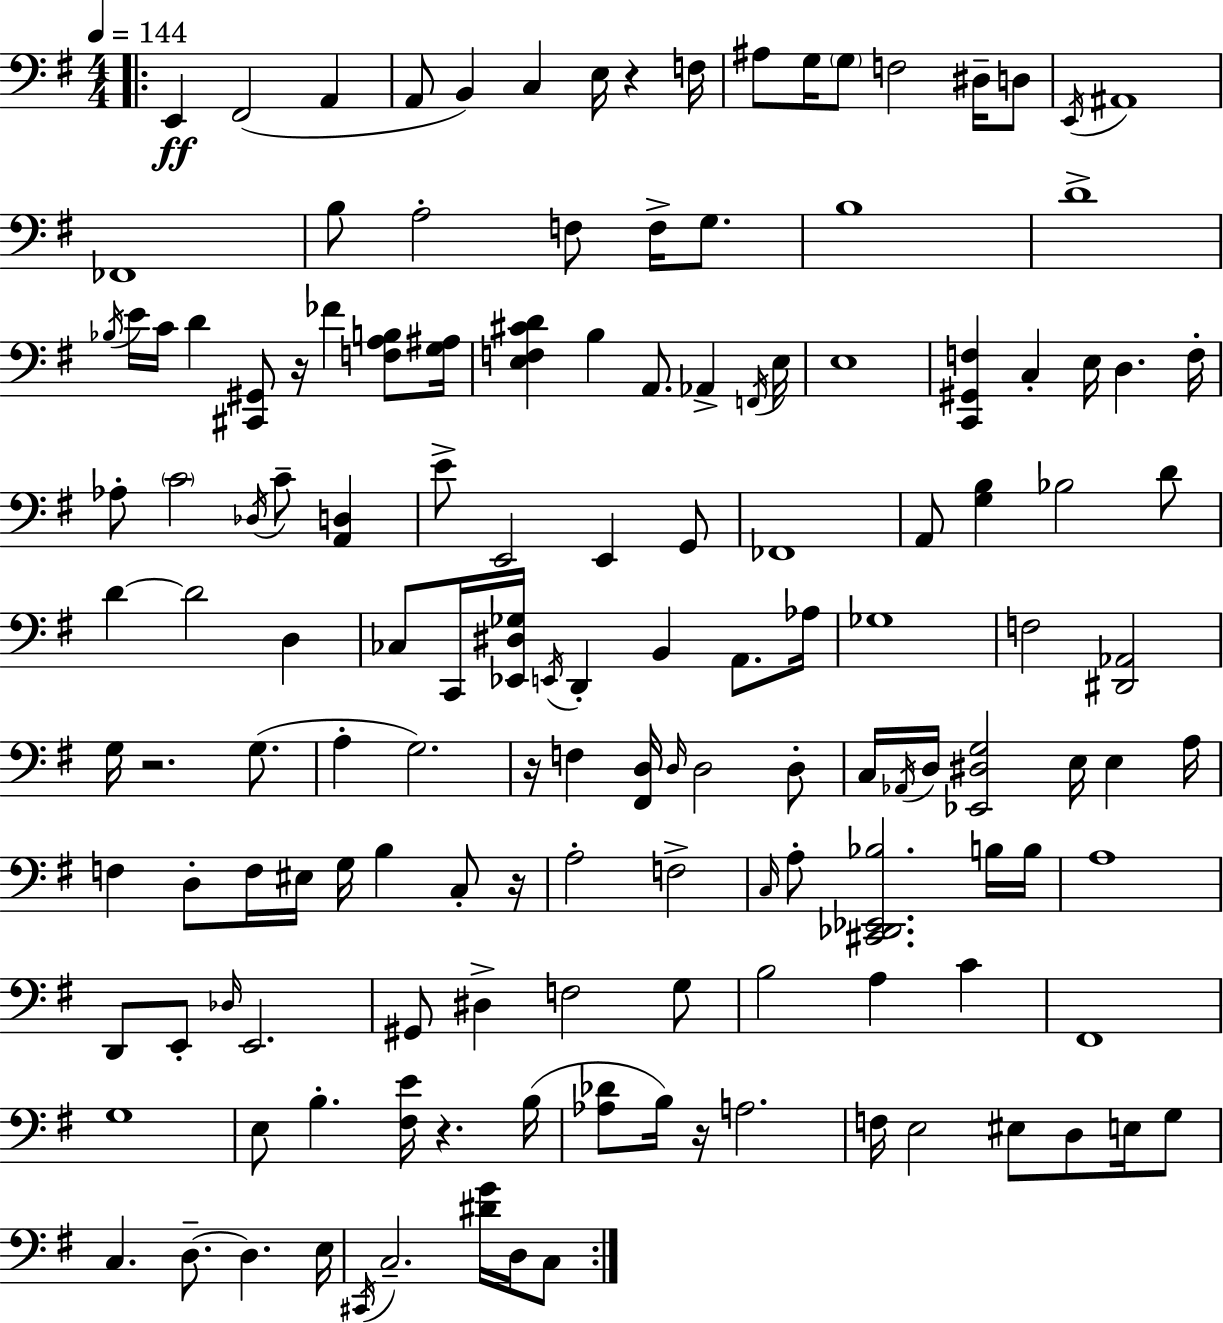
X:1
T:
M:4/4
L:1/8
Q:1/4=144
K:Em clef=bass
|: !ff!E,,2 (F,,4 A,,2 | A,, B,,2) C,2 E,/2 z2 =F,/2 | ^A, G,/2 G, =F,4 !tenuto!^D,/2 =D, | {/E,,/2} ^A,,8 |
_F,,8 | B, .A,4 =F, !accent!=F,/2 G,3/2 | B,8 | !accent!D8 |
{/_B,/2} E/2 C/2 D2 [^C,,^G,,] z/2 _F2 [=F,A,=B,] [=G,^A,]/2 | [E,=F,^CD]2 B,2 A,,3/2 !accent!_A,,2 {/=F,,/2} E,/2 | E,8 | [C,,^G,,=F,]2 .C,2 E,/2 D,3 .=F,/2 |
._A, C4 {/_D,/2} !tenuto!C [=A,,=D,]2 | !accent!E E,,4 E,,2 G,, | _F,,8 | A,, [G,B,]2 _B,4 D |
D2- D4 D,2 | _C, =C,,/2 [_E,,^D,_G,]/2 {/=E,,/2} .=D,,2 B,,2 A,,3/2 _A,/2 | _G,8 | =F,4 [^D,,_A,,]4 |
G,/2 z6 (G,3/2 | .A,2 G,6) | z/2 =F,2 [^F,,D,]/2 {D,/2} D,4 .D, | C,/2 {/_A,,/2} D,/2 [_E,,^D,G,]4 =E,/2 =E,2 =A,/2 |
=F,2 .D, =F,/2 ^E,/2 G,/2 B,2 .C, z/2 | .A,4 !accent!=F,4 | {C,/2} .A, [^C,,_D,,_E,,_B,]6 =B,/2 =B,/2 | A,8 |
D,, .E,, {_D,/2} E,,6 | ^G,, !accent!^D,2 =F,4 =G, | B,4 A,2 C2 | F,,8 |
G,8 | E, .B,3 [F,E]/2 z3 (B,/2 | [_A,_D] B,/2) z/2 =A,6 | =F,/2 E,4 ^E, D, =E,/2 G, |
C,3 !tenuto!D,3/2- D,3 E,/2 | {/^C,,/2} !tenuto!=C,6 [^DG]/2 =D,/2 =C, :|